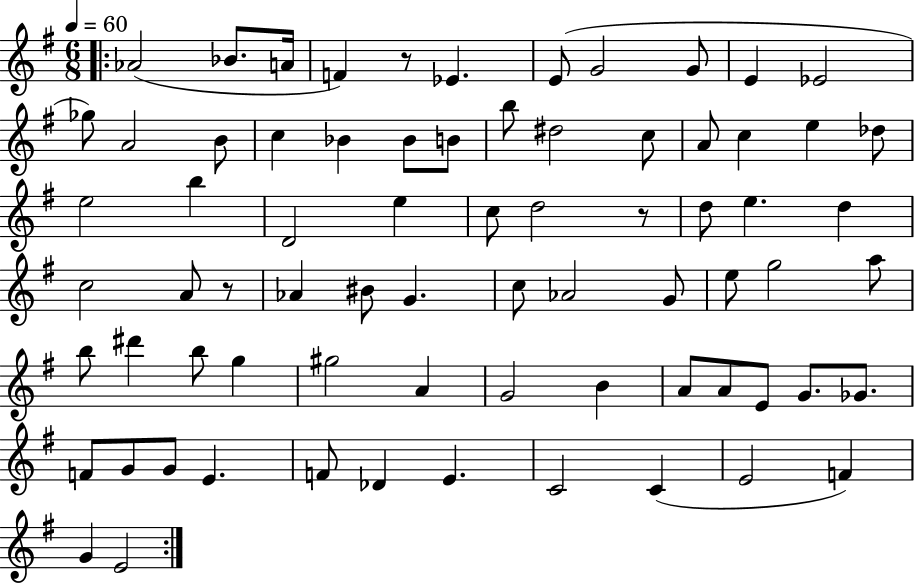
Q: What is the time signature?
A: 6/8